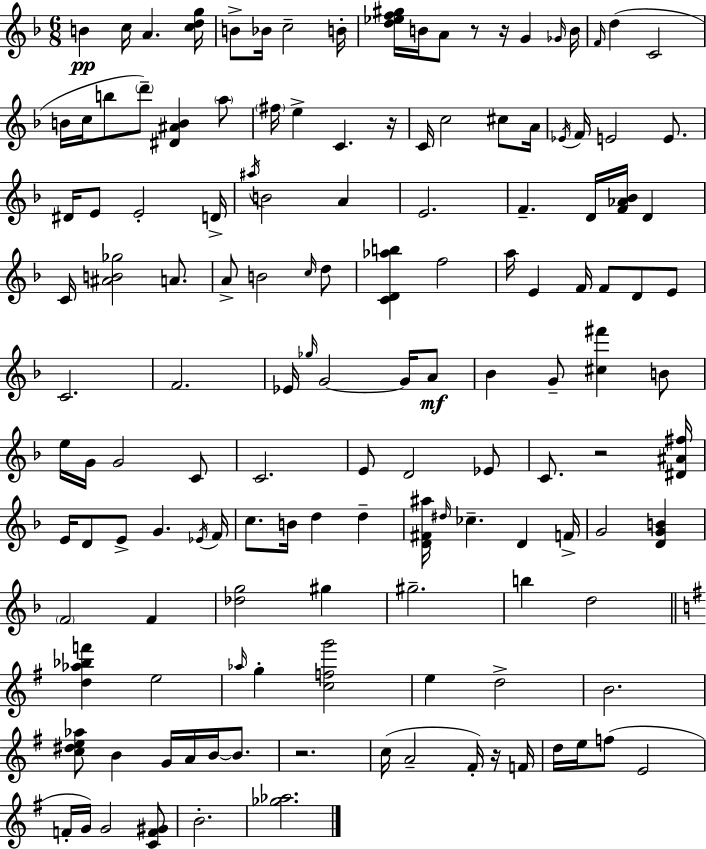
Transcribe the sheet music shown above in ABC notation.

X:1
T:
M:6/8
L:1/8
K:Dm
!pp!=B2 c/2 A3 [cdg]/2 | !accent!=B _B/2 !tenuto!c4 .=B/2 | [d_ef^g]/2 =B/2 A z z/2 =G2 {_G/2} =B/2 | {F/2} (d2 C4 |
=B/2 c/2 =b !tenuto!d') [^D^A=B]2 =a | ^f/2 !accent!e2 C3 z/2 | C/2 c4 ^c A/2 | {/_E/2} F/2 =E4 =E3/2 |
^D/2 E .E4 !accent!=D/2 | {/^a/2} =B4 =A2 | E6 | !tenuto!F3 D/2 [F_AB]/2 D2 |
C/2 [^A=B_g]4 =A3/2 | !accent!A =B4 {c/2} d | [CD_a=b]2 f4 | a/2 E2 F/2 F D E |
C6 | F6 | _E/2 {_g/2} =G4- =G/2 !mf!A | B2 !tenuto!G [^c^f']2 =B |
e/2 G/2 G4 C | C6 | E D4 _E | C3/2 z4 [^D^A^f]/2 |
E/2 D !accent!E G3 {/_E/2} F/2 | c3/2 =B/2 d2 !tenuto!d2 | [D^F^a]/2 {^d/2} !tenuto!_c3 =D2 !accent!=F/2 | G4 [DG=B]2 |
F4 F2 | [_dg]4 ^g2 | !tenuto!^g6 | =b2 d4 ||
K:G
[d_a_b=f']2 e4 | {_a/2} .g2 [c=fg']4 | e2 !accent!d4 | B6 |
[c^de_a] B2 G/2 =A/2 B/2- B3/2 | z6 | (c/2 !tenuto!A4 .F/2) z/2 =F/2 | d/2 e/2 (=f E4 |
.=F/2 G/2) G4 [C=F^G] | .B6 | [_g_a]6 |]